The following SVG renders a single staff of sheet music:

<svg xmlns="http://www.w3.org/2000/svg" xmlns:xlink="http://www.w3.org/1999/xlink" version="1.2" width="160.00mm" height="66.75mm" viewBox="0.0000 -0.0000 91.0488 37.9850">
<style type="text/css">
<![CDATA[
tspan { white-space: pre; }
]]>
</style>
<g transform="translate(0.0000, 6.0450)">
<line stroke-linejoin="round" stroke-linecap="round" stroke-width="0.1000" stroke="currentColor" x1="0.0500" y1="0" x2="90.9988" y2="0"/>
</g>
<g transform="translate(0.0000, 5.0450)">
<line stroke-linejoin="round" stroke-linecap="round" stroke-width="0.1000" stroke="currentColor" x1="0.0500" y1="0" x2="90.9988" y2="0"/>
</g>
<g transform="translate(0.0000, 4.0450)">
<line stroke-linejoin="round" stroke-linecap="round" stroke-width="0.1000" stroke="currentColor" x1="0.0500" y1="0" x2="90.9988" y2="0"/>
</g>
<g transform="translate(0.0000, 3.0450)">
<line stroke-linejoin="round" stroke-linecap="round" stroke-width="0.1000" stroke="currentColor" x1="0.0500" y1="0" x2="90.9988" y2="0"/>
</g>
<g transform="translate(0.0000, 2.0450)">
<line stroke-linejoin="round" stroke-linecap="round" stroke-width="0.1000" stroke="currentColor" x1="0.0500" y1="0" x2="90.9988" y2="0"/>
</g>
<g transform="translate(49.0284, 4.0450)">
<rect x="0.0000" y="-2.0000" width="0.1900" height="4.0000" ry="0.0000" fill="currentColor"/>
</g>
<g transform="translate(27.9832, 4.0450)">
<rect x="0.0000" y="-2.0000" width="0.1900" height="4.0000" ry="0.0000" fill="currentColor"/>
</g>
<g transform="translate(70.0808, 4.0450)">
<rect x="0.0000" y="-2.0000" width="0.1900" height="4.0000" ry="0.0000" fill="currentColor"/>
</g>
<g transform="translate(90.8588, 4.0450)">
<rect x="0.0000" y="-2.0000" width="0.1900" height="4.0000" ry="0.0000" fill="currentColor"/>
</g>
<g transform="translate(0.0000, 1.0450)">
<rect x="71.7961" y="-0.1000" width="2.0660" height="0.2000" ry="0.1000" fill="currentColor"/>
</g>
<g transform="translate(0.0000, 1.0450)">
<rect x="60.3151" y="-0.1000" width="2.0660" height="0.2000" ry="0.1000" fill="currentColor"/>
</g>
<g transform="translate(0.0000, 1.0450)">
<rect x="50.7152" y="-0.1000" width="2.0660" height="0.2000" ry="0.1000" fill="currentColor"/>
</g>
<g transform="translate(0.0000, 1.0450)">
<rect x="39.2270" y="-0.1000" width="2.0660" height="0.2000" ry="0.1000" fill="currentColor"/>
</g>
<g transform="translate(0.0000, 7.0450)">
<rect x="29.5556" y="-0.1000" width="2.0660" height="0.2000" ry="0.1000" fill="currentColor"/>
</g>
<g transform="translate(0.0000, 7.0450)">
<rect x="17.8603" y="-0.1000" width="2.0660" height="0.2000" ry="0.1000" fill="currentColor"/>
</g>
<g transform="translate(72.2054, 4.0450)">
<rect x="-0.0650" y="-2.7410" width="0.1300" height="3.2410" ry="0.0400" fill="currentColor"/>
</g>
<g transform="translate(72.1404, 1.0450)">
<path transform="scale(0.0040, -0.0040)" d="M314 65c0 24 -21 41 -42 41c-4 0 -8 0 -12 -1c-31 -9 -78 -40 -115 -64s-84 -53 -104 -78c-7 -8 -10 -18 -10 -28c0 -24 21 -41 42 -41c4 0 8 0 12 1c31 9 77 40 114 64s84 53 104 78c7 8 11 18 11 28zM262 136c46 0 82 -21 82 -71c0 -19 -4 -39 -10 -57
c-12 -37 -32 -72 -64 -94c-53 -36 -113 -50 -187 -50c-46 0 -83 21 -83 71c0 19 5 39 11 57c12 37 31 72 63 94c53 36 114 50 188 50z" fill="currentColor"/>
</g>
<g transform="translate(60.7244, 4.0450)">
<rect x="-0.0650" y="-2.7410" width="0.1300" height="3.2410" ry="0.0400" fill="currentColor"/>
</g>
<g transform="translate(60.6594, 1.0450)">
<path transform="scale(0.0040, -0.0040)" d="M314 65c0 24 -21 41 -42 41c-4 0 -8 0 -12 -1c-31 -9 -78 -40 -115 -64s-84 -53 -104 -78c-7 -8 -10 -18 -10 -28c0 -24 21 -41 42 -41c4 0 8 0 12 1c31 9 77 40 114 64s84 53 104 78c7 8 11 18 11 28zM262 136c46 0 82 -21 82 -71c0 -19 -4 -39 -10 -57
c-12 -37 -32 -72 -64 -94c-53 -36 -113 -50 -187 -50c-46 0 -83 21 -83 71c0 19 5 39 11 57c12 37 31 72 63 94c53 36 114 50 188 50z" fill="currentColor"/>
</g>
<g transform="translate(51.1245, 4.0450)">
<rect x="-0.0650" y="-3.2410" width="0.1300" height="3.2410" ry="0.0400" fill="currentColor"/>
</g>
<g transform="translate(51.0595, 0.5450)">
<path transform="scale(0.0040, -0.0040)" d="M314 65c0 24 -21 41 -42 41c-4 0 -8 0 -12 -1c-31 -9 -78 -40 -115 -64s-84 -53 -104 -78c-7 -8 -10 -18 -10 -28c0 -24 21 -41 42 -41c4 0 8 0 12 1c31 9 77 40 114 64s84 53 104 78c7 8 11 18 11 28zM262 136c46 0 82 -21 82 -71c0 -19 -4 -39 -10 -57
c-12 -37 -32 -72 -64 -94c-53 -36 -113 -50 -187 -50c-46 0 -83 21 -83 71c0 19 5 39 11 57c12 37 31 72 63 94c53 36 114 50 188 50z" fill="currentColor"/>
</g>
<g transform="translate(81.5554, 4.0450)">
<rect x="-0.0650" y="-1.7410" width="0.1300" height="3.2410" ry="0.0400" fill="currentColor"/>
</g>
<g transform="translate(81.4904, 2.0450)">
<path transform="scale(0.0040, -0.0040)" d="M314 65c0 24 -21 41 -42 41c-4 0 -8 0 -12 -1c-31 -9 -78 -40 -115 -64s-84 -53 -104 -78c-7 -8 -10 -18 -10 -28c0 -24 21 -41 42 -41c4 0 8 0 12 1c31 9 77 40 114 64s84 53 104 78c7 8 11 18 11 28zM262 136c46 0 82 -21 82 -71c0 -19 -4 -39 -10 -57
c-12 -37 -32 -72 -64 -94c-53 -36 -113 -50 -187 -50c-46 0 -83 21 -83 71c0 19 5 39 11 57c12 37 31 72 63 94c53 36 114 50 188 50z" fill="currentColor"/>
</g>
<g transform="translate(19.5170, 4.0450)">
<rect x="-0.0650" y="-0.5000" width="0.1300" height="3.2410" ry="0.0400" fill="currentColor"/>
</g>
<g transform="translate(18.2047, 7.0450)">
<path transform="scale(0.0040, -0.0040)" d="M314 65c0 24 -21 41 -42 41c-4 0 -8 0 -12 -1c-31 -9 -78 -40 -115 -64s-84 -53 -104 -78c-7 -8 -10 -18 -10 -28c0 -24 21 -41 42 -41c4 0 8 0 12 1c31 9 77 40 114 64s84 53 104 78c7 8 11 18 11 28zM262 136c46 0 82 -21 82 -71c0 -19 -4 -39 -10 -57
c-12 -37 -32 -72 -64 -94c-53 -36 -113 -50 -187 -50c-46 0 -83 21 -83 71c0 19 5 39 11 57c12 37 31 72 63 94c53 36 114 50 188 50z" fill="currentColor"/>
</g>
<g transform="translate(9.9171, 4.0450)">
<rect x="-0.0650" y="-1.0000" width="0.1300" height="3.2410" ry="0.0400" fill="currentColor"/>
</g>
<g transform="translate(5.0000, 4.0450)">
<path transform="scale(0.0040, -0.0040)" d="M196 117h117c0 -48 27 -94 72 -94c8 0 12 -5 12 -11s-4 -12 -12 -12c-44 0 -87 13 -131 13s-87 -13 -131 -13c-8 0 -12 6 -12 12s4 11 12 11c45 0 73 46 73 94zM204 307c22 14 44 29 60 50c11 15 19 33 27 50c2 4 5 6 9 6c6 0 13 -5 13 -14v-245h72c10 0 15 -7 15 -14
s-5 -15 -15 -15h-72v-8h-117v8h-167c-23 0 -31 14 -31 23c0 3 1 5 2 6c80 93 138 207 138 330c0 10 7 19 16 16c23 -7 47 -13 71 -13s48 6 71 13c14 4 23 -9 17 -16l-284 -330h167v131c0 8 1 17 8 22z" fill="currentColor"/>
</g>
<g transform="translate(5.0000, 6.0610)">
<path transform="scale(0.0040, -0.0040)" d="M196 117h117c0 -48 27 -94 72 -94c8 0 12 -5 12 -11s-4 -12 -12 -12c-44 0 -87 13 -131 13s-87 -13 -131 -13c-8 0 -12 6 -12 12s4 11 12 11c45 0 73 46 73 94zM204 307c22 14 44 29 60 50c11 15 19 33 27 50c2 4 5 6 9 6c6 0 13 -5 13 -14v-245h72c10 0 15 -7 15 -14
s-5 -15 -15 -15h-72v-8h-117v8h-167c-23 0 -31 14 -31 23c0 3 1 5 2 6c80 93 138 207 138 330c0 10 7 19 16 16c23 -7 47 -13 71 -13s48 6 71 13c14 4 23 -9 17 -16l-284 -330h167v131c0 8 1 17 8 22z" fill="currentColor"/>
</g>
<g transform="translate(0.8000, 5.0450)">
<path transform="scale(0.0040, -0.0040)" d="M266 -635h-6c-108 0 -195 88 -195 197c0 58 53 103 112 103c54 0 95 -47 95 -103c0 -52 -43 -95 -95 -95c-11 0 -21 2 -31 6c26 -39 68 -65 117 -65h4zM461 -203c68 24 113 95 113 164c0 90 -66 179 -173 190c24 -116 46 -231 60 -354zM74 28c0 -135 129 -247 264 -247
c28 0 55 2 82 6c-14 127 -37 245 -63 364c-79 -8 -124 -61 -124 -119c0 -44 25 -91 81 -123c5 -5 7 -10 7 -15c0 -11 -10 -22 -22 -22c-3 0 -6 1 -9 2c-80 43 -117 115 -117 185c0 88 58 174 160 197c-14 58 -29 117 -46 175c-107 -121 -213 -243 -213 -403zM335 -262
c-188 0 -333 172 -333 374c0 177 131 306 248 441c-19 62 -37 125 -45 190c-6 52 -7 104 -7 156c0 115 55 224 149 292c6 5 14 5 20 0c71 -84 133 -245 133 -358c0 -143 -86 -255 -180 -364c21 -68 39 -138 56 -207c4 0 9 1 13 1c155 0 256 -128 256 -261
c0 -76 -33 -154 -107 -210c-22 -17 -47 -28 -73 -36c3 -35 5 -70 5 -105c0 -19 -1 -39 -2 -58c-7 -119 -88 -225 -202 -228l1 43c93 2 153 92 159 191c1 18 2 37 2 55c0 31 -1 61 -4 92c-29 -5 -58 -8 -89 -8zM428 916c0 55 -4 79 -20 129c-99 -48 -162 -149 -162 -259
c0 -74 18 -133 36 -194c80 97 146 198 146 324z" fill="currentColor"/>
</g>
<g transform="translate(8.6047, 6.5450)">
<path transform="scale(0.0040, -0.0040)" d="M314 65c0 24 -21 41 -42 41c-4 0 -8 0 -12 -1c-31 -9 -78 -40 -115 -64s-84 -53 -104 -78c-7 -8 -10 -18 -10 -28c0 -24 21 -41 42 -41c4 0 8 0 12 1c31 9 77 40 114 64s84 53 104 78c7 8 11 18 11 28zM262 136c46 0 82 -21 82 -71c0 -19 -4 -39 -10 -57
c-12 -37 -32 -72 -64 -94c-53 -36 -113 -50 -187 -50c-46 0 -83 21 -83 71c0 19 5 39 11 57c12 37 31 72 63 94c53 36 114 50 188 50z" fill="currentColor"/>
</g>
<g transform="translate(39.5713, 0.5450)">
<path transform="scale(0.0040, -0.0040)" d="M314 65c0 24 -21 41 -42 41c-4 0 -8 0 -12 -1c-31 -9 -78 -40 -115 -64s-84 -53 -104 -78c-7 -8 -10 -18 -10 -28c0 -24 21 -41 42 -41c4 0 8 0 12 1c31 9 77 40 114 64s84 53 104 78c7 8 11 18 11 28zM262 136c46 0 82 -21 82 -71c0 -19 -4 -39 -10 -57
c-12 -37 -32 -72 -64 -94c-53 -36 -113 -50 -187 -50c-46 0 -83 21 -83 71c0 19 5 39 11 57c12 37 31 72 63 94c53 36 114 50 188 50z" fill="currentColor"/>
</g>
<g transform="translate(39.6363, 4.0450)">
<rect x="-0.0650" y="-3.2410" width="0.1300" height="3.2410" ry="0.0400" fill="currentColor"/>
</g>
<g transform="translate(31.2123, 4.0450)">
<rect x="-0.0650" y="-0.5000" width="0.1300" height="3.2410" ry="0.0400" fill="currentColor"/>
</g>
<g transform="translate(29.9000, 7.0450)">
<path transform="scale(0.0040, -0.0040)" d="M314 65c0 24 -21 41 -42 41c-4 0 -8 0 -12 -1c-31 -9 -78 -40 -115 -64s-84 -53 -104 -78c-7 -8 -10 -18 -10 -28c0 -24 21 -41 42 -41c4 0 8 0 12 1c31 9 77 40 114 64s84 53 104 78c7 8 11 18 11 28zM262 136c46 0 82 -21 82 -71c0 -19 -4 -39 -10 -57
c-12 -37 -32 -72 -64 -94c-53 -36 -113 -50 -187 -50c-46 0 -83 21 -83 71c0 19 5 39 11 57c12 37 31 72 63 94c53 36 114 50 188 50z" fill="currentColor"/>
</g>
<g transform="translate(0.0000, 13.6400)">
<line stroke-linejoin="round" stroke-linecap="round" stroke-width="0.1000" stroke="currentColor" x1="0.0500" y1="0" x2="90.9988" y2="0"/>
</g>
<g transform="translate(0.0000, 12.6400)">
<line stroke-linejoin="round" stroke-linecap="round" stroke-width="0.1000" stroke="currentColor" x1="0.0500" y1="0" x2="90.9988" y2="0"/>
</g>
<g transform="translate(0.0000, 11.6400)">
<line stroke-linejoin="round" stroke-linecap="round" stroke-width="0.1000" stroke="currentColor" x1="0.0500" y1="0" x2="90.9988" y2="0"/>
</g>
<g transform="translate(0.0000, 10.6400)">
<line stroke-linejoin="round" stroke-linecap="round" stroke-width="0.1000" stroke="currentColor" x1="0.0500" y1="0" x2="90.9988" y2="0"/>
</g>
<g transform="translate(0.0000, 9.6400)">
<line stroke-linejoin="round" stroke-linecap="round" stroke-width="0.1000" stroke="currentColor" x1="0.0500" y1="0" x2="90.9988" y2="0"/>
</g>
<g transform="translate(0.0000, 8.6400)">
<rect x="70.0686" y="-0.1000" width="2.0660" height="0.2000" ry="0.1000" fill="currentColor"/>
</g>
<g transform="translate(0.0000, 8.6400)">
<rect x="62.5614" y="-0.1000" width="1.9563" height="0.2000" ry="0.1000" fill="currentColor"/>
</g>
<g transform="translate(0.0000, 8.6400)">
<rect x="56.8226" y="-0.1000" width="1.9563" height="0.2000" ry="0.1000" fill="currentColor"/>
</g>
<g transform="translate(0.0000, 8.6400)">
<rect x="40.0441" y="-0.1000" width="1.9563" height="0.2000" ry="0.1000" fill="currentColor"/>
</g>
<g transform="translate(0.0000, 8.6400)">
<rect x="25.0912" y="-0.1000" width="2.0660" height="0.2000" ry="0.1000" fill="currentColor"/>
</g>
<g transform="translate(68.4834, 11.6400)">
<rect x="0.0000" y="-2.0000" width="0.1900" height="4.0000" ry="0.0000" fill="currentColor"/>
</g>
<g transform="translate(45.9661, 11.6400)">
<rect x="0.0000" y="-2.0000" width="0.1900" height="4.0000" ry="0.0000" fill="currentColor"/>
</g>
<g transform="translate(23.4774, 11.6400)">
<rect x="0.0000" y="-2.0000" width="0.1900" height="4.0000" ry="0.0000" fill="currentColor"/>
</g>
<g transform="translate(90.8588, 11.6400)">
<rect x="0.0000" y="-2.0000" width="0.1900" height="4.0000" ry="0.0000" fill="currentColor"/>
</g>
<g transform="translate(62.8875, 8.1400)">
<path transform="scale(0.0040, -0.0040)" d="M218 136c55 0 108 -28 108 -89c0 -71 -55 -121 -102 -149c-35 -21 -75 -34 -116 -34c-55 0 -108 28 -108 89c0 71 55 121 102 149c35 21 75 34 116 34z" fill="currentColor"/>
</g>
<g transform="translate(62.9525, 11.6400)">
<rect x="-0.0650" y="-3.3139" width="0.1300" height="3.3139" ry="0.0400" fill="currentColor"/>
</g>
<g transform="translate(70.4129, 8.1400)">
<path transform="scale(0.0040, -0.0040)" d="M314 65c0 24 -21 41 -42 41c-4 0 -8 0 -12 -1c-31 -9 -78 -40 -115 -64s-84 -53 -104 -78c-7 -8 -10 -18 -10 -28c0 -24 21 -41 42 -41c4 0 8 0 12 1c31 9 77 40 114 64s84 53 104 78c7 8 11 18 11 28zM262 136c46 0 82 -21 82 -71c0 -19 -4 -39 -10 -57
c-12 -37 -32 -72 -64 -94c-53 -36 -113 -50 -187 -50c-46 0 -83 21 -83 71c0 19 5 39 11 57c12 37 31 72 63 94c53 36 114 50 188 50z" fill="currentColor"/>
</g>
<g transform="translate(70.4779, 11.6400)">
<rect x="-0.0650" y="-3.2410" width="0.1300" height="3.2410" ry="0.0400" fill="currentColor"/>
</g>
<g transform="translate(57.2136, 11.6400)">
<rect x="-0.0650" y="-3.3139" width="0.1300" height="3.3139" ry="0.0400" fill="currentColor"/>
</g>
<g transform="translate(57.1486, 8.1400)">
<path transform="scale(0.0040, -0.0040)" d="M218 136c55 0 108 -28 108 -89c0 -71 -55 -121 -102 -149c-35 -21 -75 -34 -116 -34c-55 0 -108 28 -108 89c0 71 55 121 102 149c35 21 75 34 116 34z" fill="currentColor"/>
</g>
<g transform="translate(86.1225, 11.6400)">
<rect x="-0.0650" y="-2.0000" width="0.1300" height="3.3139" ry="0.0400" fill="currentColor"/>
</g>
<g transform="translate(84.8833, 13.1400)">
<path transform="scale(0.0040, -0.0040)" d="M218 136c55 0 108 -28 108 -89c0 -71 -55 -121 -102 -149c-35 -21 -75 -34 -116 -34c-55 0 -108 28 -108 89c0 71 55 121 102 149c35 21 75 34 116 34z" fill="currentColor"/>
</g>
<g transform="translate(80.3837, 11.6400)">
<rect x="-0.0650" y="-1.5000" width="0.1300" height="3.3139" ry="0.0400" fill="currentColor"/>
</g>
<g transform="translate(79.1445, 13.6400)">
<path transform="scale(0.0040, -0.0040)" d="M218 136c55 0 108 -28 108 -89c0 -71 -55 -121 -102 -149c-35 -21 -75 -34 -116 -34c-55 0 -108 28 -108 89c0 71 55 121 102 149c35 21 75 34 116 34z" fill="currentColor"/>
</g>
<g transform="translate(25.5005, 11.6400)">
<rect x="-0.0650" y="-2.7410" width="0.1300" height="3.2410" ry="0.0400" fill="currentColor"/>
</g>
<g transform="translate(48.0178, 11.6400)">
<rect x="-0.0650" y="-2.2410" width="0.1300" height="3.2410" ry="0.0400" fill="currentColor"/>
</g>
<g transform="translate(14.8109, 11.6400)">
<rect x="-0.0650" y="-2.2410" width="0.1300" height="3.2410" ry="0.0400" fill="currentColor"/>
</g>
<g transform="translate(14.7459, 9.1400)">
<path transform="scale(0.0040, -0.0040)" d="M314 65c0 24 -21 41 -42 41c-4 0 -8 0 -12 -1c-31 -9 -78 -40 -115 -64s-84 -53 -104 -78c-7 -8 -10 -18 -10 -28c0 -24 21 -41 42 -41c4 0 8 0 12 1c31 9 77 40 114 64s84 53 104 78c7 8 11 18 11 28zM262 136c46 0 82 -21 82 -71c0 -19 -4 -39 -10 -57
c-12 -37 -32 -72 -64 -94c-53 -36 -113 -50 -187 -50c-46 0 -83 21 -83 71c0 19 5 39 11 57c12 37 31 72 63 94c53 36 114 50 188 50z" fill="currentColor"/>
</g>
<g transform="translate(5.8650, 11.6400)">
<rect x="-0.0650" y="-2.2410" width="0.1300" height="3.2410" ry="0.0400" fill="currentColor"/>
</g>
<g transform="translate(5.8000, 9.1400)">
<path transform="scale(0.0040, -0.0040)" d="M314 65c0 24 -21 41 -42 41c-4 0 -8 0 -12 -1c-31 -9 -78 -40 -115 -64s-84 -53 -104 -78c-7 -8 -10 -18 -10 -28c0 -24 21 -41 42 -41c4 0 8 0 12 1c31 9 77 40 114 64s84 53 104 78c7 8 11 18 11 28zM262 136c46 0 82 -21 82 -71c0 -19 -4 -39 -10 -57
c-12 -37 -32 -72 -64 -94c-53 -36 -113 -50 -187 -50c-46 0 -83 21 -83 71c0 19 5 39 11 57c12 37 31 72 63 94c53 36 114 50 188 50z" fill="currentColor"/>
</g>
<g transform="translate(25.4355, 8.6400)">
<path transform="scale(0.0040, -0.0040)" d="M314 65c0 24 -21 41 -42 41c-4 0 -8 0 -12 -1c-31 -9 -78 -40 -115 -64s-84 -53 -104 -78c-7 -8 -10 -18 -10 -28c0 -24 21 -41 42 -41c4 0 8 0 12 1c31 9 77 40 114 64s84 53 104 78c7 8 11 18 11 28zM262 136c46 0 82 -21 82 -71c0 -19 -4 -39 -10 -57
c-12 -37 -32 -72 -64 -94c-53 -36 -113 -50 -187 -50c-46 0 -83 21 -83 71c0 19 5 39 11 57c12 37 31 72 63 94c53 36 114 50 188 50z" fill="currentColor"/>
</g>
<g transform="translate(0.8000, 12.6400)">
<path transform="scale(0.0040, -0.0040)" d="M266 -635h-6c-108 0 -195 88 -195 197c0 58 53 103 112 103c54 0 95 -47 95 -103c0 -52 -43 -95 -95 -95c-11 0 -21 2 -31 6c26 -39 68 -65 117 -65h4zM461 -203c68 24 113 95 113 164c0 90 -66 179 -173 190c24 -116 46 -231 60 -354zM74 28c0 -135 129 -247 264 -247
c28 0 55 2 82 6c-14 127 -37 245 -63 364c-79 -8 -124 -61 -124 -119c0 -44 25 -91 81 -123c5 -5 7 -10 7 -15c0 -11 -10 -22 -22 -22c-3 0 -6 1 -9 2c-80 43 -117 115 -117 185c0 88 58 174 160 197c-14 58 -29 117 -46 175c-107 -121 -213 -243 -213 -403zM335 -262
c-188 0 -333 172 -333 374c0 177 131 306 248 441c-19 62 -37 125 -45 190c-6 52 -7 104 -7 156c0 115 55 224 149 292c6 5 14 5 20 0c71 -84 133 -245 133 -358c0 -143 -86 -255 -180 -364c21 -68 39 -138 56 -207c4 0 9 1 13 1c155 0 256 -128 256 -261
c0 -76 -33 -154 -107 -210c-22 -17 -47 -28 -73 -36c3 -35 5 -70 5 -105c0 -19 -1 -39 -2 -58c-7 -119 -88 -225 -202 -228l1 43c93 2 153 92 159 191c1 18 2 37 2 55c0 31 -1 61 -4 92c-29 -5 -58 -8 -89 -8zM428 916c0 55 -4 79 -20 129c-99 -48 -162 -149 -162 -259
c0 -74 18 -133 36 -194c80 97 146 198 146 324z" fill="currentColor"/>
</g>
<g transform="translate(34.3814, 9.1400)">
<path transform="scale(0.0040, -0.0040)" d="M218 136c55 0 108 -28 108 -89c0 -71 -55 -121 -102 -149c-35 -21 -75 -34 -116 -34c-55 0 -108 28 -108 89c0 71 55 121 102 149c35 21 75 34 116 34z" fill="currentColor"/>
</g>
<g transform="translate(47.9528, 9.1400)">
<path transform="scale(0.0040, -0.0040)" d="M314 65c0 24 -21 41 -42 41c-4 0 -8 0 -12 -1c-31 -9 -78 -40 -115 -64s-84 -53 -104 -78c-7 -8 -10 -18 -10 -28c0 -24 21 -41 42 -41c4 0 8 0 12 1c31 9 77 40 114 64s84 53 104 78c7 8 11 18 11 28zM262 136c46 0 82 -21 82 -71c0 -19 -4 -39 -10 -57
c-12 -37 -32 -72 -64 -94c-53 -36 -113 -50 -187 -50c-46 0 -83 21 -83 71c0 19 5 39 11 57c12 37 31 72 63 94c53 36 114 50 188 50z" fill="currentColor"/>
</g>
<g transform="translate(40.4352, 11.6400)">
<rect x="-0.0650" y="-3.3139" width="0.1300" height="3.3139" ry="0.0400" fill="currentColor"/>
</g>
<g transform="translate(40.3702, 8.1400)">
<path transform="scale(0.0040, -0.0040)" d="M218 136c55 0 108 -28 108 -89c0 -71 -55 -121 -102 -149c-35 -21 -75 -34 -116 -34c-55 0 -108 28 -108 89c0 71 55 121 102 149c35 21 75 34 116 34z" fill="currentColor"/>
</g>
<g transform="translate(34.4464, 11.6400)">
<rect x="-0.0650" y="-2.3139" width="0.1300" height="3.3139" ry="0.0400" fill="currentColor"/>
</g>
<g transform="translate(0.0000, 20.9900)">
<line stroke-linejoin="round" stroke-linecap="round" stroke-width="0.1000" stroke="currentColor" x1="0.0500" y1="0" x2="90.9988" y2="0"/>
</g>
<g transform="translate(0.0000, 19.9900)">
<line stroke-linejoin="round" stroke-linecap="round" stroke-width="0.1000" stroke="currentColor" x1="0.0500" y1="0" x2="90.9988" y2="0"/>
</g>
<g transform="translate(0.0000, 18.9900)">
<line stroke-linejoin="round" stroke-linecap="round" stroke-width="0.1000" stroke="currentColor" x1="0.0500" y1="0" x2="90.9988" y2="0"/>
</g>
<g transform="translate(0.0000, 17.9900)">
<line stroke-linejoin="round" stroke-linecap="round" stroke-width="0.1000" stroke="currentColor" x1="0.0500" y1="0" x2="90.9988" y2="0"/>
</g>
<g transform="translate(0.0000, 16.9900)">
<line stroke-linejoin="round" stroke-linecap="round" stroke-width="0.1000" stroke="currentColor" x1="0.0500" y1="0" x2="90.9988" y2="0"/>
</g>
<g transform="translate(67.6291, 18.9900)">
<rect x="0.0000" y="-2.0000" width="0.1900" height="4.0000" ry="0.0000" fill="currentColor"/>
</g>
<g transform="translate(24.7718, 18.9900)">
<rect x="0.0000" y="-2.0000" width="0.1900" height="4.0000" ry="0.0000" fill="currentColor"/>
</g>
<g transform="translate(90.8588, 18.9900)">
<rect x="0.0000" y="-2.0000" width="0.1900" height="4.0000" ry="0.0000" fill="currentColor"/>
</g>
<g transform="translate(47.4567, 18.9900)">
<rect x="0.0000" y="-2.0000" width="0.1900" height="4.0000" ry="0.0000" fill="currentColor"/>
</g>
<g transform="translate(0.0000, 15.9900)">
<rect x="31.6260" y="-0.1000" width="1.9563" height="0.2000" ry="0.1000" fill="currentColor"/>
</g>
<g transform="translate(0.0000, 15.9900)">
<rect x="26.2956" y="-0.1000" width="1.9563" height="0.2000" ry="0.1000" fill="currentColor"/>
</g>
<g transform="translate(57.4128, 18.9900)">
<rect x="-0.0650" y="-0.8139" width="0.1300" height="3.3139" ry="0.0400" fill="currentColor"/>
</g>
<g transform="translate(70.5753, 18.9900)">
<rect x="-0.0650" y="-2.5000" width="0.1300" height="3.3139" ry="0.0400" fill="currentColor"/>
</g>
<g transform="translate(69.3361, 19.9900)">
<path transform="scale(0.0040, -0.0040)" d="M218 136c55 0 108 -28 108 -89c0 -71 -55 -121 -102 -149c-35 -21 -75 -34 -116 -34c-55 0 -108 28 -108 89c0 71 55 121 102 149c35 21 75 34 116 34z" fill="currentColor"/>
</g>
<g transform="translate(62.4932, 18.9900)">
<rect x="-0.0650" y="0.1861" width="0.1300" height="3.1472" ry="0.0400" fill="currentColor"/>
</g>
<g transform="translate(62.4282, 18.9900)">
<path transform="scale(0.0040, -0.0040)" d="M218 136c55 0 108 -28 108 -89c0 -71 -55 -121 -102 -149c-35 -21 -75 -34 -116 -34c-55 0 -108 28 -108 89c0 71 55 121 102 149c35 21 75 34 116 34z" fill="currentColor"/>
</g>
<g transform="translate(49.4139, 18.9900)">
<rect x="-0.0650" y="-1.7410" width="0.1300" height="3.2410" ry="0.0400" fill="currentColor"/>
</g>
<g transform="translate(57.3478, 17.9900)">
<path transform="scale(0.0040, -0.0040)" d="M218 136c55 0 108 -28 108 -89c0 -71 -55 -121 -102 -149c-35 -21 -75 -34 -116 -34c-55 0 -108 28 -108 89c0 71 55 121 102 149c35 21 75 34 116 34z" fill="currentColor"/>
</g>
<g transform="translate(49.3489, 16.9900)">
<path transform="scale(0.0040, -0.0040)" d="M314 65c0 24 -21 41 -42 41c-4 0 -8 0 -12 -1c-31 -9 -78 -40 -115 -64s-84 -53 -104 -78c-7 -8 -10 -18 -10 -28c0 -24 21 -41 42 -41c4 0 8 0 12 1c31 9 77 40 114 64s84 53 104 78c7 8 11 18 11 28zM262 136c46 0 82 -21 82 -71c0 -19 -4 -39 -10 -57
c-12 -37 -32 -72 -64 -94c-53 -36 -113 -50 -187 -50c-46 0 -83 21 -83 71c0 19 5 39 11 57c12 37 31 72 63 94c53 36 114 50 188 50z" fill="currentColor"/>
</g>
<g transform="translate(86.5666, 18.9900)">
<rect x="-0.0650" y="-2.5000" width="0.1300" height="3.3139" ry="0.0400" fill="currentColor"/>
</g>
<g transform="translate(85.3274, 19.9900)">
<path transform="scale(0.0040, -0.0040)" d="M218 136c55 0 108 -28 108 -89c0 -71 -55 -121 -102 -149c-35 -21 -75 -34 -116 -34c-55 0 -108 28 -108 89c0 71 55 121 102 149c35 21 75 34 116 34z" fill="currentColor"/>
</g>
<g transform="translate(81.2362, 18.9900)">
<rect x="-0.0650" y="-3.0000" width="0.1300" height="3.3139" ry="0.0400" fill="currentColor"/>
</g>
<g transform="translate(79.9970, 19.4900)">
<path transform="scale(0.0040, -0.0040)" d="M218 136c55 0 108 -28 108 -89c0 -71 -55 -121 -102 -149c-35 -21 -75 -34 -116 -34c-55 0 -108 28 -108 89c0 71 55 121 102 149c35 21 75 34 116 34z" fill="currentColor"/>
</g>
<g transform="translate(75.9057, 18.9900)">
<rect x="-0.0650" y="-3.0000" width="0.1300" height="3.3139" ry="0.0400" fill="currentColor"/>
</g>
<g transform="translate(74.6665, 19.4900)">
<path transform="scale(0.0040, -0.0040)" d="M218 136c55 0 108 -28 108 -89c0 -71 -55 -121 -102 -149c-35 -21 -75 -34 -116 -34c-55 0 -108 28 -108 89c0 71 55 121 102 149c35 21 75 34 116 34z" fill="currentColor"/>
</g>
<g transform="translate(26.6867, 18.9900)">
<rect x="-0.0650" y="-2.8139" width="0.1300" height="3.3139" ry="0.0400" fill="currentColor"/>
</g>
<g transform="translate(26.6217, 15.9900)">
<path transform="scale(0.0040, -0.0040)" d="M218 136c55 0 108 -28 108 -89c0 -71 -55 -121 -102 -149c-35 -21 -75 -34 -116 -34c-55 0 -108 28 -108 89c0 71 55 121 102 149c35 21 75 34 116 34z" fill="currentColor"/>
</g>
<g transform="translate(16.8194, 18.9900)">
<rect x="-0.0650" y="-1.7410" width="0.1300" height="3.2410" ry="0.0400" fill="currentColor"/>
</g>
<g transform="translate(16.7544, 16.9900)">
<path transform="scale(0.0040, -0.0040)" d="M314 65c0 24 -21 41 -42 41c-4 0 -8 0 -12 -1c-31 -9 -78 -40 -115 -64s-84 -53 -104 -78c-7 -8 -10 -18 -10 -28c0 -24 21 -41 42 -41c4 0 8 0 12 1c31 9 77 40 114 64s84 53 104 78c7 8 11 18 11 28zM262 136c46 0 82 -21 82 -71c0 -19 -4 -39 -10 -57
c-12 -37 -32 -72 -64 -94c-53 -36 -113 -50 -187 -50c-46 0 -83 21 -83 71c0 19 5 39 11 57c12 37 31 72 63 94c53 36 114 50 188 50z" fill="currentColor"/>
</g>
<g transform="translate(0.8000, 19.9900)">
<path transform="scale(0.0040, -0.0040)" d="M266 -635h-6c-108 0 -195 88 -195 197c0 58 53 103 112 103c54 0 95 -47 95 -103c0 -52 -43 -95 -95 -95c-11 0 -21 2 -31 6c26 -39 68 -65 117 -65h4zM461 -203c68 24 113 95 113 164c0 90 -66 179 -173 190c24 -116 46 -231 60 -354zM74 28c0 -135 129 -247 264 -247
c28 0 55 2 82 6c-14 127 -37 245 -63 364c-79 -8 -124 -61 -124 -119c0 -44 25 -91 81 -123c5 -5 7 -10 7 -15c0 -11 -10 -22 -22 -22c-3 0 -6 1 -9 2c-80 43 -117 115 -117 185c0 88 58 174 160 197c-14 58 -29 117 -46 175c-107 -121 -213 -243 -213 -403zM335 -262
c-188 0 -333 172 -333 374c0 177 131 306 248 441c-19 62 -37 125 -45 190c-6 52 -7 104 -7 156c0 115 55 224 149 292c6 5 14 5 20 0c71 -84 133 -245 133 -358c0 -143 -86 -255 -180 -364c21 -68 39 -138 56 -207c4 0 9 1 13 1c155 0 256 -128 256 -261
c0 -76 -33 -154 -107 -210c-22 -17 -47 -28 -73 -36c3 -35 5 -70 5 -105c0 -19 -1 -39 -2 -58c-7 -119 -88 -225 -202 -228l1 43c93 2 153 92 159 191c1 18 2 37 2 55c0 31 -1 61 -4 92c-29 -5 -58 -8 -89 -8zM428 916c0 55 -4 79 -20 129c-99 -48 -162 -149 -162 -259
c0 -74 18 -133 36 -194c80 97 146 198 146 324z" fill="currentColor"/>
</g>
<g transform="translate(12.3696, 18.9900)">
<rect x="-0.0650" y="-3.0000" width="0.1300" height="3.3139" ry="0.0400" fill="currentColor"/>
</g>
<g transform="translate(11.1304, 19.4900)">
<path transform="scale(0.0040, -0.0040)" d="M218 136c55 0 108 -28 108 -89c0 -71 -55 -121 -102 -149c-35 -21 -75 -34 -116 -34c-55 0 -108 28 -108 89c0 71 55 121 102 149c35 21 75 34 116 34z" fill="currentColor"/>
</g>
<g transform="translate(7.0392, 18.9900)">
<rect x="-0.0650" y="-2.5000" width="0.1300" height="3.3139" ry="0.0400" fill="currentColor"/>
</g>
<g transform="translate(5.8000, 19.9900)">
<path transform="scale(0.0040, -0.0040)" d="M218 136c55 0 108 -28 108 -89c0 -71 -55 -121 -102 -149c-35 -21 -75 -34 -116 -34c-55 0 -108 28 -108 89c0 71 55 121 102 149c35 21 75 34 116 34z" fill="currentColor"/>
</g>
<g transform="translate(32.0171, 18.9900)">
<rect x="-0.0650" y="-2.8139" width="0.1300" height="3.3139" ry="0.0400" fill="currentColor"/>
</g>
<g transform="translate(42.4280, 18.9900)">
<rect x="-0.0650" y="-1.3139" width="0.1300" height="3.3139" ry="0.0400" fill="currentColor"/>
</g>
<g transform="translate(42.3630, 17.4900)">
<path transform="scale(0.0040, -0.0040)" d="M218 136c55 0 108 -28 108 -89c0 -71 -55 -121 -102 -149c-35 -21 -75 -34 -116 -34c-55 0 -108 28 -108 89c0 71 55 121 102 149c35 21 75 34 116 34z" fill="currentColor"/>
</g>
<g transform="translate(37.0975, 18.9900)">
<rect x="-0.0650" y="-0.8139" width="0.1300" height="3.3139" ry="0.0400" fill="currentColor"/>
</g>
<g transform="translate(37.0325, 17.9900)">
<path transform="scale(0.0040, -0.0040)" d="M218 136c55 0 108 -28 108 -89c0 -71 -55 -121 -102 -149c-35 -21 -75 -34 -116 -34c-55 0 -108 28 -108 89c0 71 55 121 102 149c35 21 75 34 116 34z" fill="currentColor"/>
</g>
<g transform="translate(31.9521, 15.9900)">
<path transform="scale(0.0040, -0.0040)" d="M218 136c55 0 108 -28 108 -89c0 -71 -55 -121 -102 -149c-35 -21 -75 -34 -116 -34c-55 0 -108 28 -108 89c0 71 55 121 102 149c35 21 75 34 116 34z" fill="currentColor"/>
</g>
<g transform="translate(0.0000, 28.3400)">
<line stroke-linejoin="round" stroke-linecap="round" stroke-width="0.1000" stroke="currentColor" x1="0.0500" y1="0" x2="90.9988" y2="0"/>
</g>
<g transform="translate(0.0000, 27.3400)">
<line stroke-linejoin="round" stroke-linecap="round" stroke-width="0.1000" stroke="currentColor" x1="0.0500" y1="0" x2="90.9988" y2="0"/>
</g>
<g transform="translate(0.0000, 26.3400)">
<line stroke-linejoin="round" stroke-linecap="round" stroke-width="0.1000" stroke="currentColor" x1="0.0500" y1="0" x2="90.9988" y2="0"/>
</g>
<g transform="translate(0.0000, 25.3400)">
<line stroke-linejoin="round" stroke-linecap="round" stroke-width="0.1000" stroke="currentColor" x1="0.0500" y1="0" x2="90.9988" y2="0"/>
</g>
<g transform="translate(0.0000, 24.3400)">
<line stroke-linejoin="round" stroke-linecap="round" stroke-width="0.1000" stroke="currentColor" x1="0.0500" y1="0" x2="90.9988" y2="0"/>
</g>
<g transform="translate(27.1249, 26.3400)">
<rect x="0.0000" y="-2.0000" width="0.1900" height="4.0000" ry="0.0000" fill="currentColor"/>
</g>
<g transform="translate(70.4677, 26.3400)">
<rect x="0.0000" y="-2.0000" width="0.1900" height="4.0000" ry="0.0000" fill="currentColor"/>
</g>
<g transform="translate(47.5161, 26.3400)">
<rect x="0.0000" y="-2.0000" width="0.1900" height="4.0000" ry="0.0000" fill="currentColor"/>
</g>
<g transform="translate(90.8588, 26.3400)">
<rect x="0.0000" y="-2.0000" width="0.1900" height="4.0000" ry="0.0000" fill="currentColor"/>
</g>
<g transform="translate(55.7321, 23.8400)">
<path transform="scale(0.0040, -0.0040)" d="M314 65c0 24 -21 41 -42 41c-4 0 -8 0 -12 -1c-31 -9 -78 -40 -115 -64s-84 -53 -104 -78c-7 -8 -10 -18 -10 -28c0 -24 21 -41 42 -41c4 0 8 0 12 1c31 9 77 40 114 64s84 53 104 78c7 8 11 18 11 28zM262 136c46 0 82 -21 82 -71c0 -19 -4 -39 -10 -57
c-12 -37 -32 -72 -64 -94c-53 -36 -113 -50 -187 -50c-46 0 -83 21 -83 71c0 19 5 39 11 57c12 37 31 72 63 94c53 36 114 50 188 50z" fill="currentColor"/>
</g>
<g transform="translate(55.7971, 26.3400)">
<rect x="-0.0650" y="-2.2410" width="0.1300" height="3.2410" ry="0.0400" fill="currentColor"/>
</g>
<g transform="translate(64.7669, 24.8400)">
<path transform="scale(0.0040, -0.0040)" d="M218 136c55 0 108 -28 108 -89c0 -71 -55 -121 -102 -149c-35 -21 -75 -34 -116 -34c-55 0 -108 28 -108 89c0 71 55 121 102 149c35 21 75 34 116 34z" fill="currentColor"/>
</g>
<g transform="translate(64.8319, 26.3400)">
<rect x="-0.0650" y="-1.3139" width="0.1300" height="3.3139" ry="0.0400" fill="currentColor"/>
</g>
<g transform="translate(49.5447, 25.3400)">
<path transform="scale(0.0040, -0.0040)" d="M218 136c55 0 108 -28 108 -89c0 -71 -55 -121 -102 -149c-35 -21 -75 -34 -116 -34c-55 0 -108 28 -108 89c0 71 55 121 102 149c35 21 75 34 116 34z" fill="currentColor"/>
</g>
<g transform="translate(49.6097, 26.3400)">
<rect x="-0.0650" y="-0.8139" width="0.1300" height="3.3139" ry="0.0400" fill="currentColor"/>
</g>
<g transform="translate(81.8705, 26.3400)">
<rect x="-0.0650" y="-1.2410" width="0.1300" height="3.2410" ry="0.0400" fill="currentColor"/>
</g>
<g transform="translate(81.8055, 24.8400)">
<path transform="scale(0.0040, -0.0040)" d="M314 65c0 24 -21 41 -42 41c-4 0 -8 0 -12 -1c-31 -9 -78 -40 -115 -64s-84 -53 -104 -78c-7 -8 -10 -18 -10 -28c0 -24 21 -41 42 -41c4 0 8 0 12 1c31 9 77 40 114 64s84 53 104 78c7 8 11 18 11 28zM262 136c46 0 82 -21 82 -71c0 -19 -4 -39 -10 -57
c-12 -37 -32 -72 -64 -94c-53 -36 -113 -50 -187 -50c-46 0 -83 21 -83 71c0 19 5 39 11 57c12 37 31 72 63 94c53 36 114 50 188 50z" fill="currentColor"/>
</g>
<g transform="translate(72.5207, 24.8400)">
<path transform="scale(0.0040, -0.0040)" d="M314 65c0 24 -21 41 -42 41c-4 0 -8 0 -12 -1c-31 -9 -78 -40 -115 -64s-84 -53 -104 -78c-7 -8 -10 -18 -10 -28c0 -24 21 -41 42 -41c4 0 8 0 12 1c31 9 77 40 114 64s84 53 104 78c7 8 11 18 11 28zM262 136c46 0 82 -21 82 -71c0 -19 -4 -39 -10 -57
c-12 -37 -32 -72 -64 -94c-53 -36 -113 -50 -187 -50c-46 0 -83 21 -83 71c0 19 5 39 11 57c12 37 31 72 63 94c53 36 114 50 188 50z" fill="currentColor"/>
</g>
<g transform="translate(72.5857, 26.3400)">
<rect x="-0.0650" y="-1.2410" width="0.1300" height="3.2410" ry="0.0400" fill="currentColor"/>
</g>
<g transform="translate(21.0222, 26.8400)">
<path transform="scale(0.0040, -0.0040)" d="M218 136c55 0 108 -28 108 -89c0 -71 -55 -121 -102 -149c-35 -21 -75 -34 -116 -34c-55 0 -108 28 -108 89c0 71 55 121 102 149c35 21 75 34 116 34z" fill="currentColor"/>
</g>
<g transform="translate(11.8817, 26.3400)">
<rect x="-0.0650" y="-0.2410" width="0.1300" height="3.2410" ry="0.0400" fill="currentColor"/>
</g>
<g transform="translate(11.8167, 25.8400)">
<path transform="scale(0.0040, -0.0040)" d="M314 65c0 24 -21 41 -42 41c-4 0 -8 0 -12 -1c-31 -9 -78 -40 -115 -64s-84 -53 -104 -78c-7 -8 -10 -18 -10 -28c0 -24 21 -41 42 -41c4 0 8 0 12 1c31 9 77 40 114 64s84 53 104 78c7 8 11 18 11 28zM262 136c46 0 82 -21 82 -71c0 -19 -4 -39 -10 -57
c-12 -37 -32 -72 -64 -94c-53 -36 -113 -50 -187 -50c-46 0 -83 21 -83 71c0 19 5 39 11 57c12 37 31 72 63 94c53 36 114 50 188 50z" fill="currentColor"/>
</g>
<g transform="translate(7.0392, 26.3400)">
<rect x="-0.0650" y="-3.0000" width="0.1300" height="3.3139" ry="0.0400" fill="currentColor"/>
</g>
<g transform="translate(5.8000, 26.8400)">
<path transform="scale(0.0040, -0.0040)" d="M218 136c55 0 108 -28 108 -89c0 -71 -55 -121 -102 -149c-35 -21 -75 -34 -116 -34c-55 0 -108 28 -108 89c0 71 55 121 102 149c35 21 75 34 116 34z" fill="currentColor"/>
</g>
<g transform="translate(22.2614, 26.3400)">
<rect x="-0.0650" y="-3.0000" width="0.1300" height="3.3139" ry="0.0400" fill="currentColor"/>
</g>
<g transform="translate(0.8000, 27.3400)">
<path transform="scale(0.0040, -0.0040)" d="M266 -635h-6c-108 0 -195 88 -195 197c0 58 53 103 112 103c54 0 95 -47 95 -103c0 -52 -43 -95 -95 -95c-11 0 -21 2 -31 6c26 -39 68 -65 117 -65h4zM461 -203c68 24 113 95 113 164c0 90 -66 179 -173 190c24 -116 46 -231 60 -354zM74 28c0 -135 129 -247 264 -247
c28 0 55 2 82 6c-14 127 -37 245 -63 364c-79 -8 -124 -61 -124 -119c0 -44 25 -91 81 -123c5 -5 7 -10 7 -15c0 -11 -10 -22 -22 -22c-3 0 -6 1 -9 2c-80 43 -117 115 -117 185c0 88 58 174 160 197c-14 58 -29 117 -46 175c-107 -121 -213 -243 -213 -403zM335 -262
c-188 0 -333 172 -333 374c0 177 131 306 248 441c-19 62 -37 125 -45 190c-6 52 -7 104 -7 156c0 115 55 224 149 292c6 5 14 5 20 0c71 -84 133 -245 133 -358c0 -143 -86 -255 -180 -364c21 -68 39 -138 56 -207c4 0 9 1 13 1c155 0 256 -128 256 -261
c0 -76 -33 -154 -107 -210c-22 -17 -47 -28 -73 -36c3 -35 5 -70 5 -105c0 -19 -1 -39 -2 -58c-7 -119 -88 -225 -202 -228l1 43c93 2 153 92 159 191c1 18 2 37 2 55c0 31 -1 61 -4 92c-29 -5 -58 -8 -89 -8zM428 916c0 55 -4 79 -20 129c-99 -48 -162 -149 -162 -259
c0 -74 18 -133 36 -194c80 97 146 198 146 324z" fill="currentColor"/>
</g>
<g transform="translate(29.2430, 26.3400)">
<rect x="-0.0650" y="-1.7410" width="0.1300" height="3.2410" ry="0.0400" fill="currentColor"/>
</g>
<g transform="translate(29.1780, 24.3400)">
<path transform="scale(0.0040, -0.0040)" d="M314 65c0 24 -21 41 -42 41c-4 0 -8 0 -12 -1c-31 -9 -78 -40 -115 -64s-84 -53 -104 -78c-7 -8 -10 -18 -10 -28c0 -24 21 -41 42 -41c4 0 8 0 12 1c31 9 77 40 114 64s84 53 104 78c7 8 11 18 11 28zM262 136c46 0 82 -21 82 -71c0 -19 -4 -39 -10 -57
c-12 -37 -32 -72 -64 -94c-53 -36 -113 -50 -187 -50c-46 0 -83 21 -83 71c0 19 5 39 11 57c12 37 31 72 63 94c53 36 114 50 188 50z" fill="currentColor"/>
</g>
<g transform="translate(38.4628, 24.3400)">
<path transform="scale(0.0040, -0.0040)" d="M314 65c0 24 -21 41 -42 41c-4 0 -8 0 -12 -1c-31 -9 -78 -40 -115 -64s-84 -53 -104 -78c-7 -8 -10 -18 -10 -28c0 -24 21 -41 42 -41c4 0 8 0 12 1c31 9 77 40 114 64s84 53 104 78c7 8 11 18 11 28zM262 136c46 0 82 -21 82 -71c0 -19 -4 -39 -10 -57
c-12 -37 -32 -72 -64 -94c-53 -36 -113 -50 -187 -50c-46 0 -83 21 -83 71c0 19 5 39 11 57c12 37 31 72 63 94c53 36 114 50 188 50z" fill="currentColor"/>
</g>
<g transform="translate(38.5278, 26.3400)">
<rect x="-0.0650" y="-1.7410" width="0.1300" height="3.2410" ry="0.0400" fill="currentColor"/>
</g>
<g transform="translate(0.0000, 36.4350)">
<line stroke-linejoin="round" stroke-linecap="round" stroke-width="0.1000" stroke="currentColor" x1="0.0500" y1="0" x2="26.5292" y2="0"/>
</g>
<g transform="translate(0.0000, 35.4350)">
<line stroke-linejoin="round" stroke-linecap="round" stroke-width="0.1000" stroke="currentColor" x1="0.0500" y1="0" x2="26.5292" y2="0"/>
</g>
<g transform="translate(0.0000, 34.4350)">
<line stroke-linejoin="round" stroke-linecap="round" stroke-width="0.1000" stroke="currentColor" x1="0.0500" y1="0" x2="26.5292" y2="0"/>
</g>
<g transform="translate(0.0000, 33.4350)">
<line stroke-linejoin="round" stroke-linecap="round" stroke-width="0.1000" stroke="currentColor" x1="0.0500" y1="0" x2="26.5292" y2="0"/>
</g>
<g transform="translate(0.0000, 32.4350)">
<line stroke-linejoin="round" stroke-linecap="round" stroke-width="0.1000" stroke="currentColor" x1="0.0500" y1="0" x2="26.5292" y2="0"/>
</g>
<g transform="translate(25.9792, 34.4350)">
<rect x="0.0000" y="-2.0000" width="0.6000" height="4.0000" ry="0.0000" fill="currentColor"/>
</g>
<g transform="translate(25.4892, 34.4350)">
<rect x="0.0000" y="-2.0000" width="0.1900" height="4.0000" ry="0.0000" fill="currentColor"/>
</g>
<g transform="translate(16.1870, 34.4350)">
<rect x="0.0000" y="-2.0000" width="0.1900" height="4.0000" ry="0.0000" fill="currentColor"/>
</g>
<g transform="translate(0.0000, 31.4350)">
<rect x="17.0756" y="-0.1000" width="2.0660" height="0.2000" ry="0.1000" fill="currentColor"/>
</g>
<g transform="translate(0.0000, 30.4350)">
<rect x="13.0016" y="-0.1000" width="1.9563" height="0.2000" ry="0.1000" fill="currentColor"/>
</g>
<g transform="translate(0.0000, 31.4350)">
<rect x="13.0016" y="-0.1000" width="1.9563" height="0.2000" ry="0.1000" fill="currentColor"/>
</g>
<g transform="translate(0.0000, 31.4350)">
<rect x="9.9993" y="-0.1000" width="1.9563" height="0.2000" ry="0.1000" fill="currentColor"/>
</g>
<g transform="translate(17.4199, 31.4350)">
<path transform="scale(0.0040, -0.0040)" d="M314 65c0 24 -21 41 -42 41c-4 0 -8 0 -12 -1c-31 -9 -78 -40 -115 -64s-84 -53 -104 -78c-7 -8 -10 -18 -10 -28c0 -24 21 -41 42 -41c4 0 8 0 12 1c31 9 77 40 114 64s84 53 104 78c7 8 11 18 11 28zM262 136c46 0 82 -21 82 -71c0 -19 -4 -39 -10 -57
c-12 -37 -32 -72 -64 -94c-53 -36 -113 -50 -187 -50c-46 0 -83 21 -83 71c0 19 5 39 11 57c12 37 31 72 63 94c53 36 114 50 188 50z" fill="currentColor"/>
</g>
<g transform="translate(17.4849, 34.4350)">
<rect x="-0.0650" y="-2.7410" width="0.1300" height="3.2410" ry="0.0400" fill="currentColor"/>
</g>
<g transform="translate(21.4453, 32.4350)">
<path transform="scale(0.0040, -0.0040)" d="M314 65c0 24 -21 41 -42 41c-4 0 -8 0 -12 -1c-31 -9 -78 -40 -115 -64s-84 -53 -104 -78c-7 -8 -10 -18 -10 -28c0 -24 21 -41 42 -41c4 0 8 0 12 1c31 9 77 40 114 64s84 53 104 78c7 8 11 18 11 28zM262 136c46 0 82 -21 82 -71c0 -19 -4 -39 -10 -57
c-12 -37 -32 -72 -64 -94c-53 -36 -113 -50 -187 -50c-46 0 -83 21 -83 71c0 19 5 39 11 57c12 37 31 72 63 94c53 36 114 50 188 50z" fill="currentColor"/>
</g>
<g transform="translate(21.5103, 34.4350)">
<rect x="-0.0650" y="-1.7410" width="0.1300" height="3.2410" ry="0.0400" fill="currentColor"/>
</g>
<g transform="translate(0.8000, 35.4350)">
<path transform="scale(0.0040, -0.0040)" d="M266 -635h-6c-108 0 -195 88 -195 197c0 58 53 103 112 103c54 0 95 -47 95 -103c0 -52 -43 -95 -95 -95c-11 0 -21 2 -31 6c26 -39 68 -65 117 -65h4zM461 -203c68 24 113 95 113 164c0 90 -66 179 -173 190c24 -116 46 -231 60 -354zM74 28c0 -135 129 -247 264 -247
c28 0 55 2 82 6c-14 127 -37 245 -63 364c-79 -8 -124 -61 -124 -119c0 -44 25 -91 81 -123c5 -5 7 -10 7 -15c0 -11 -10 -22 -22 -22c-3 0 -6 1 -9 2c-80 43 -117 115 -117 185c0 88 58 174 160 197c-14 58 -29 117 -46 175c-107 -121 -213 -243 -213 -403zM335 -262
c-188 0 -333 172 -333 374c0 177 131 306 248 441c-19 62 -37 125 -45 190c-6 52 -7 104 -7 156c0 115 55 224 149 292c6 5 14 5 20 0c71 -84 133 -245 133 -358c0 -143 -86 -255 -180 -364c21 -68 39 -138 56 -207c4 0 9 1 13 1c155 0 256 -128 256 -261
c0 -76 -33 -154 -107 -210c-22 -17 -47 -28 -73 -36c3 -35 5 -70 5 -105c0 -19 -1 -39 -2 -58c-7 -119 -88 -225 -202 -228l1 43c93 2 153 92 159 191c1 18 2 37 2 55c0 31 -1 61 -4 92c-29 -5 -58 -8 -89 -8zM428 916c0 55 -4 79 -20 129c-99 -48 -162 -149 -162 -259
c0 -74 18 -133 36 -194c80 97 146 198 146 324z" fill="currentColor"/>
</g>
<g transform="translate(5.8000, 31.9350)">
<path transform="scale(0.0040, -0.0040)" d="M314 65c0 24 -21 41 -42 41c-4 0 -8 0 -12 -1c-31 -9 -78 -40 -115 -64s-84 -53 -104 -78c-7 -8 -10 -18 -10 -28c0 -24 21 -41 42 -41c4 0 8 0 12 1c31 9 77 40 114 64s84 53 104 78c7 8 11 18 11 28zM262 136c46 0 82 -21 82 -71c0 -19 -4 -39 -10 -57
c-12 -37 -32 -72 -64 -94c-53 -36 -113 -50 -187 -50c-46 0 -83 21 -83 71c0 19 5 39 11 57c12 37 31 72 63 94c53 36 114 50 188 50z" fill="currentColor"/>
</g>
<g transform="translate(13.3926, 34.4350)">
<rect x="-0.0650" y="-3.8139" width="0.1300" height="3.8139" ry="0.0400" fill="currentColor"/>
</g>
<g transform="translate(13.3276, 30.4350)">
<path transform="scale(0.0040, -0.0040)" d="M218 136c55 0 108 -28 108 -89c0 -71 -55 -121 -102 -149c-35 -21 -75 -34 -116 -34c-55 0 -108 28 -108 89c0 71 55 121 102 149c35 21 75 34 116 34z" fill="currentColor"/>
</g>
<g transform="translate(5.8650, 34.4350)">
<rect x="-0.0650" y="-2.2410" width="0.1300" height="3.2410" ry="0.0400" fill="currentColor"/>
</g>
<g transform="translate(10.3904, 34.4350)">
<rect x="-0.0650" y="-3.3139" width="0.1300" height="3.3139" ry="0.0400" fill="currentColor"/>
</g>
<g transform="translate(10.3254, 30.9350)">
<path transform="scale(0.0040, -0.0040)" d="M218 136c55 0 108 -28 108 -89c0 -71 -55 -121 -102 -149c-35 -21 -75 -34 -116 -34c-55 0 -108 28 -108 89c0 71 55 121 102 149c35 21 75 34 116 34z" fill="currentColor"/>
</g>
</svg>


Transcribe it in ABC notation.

X:1
T:
M:4/4
L:1/8
K:C
D4 C4 | C4 b4 | b4 a4 | a4 f4 |
g4 g4 | a4 g2 b2 | g4 b2 b2 | b4 E2 F2 |
G2 A2 f4 | a2 a2 d2 e2 | f4 d2 B2 | G2 A2 A2 G2 |
A2 c4 A2 | f4 f4 | d2 g4 e2 | e4 e4 |
g4 b2 c'2 | a4 f4 |]